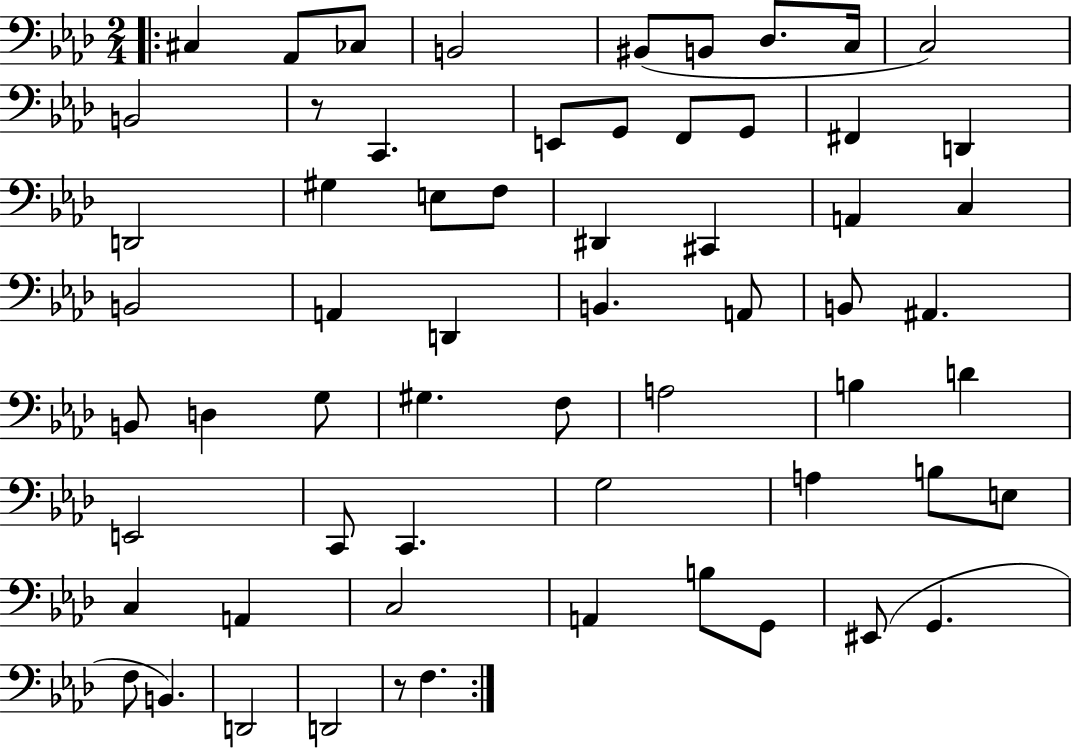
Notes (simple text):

C#3/q Ab2/e Cb3/e B2/h B#2/e B2/e Db3/e. C3/s C3/h B2/h R/e C2/q. E2/e G2/e F2/e G2/e F#2/q D2/q D2/h G#3/q E3/e F3/e D#2/q C#2/q A2/q C3/q B2/h A2/q D2/q B2/q. A2/e B2/e A#2/q. B2/e D3/q G3/e G#3/q. F3/e A3/h B3/q D4/q E2/h C2/e C2/q. G3/h A3/q B3/e E3/e C3/q A2/q C3/h A2/q B3/e G2/e E#2/e G2/q. F3/e B2/q. D2/h D2/h R/e F3/q.